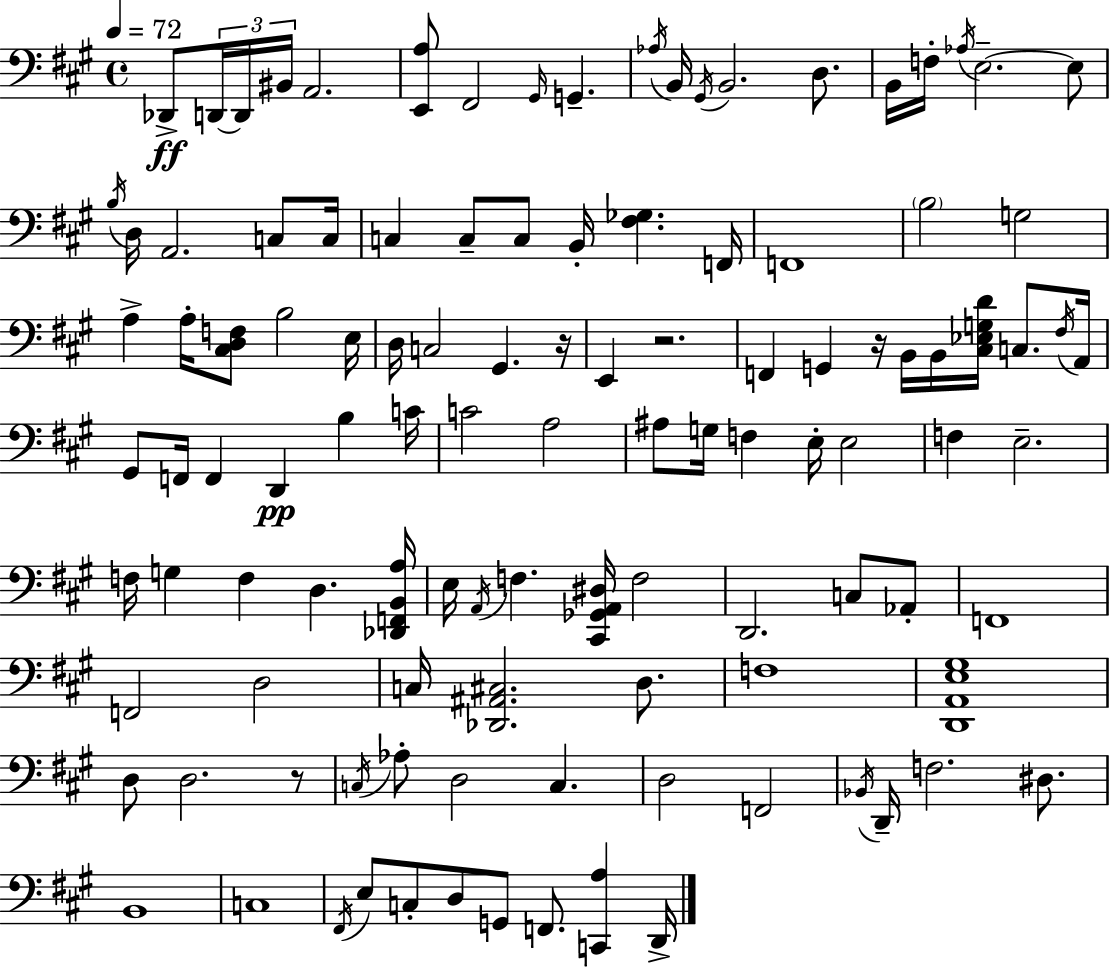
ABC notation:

X:1
T:
M:C
L:1/8
Q:1/4=72
K:A clef=bass
!ff!!accent!_D,, (3=D,,/2- =D,,/2 ^B,,/2 A,,6 | [E,,A,] F,,4 {G,,/2} !tenuto!=G,,3 | {/_A,/2} B,,/2 {/G,,/2} B,,6 D,3/2 | B,,/2 .=F,/2 {/_A,/2} !tenuto!E,6- E, |
{/B,/2} D,/2 A,,6 =C, =C,/2 | =C,2 !tenuto!=C, =C, .B,,/2 [F,_G,]3 =F,,/2 | =F,,8 | B,4 =G,4 |
!accent!A,2 .A,/2 [C,D,=F,] B,4 E,/2 | D,/2 =C,4 G,,3 z/2 | E,,2 z6 | =F,,2 =G,,2 z/2 B,,/2 B,,/2 [C,_E,=G,D]/2 =C,3/2 {/^F,/2} A,,/2 |
G,, =F,,/2 =F,,2 !pp!D,,2 B,2 =C/2 | =C4 A,4 | ^A, =G,/2 =F,2 .E,/2 E,4 | =F,2 !tenuto!E,6 |
=F,/2 =G,2 =F,2 D,3 [_D,,=F,,B,,A,]/2 | E,/2 {/A,,/2} =F,3 [C,,_G,,A,,^D,]/2 =F,4 | D,,6 =C, ._A,, | =F,,8 |
=F,,4 D,4 | =C,/2 [_D,,^A,,^C,]6 =D,3/2 | =F,8 | [D,,A,,E,G,]8 |
D, D,6 z | {/=C,/2} ._A, D,4 =C,3 | D,4 =F,,4 | {/_B,,/2} !tenuto!D,,/2 =F,6 ^D,3/2 |
B,,8 | =C,8 | {/F,,/2} E, .=C, D, =G,, =F,,3/2 [=C,,A,]2 !accent!D,,/2 |]